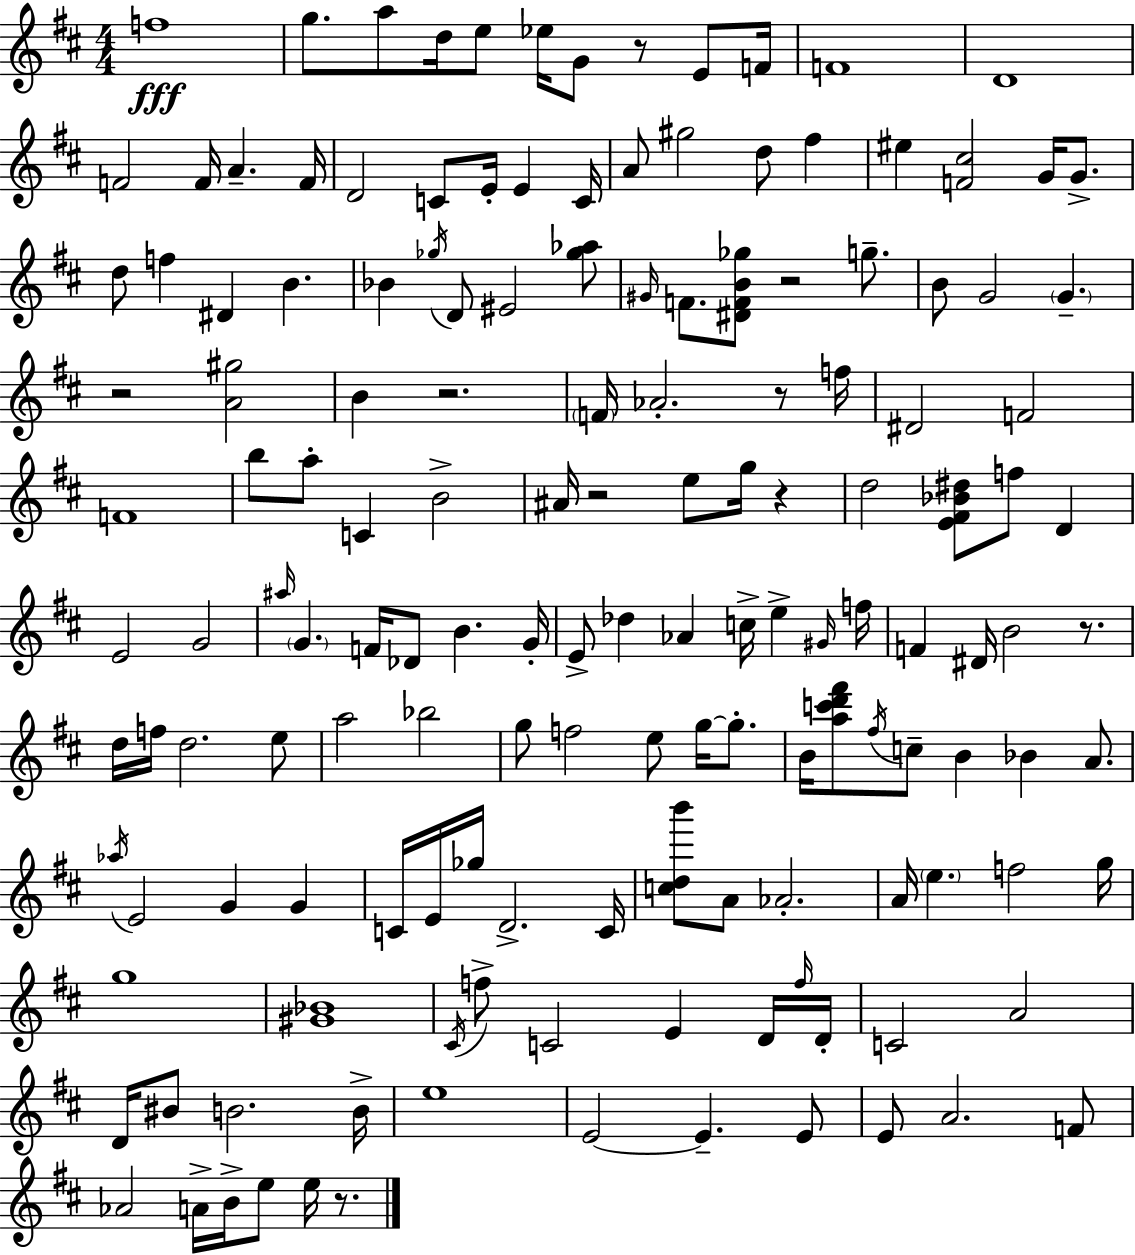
{
  \clef treble
  \numericTimeSignature
  \time 4/4
  \key d \major
  f''1\fff | g''8. a''8 d''16 e''8 ees''16 g'8 r8 e'8 f'16 | f'1 | d'1 | \break f'2 f'16 a'4.-- f'16 | d'2 c'8 e'16-. e'4 c'16 | a'8 gis''2 d''8 fis''4 | eis''4 <f' cis''>2 g'16 g'8.-> | \break d''8 f''4 dis'4 b'4. | bes'4 \acciaccatura { ges''16 } d'8 eis'2 <ges'' aes''>8 | \grace { gis'16 } f'8. <dis' f' b' ges''>8 r2 g''8.-- | b'8 g'2 \parenthesize g'4.-- | \break r2 <a' gis''>2 | b'4 r2. | \parenthesize f'16 aes'2.-. r8 f''16 | dis'2 f'2 | \break f'1 | b''8 a''8-. c'4 b'2-> | ais'16 r2 e''8 g''16 r4 | d''2 <e' fis' bes' dis''>8 f''8 d'4 | \break e'2 g'2 | \grace { ais''16 } \parenthesize g'4. f'16 des'8 b'4. g'16-. | e'8-> des''4 aes'4 c''16-> e''4-> \grace { gis'16 } f''16 | f'4 dis'16 b'2 r8. | \break d''16 f''16 d''2. e''8 | a''2 bes''2 | g''8 f''2 e''8 g''16~ g''8.-. | b'16 <a'' c''' d''' fis'''>8 \acciaccatura { fis''16 } c''8-- b'4 bes'4 a'8. | \break \acciaccatura { aes''16 } e'2 g'4 g'4 | c'16 e'16 ges''16 d'2.-> c'16 | <c'' d'' b'''>8 a'8 aes'2.-. | a'16 \parenthesize e''4. f''2 g''16 | \break g''1 | <gis' bes'>1 | \acciaccatura { cis'16 } f''8-> c'2 e'4 d'16 \grace { f''16 } d'16-. | c'2 a'2 | \break d'16 bis'8 b'2. b'16-> | e''1 | e'2~ e'4.-- e'8 | e'8 a'2. f'8 | \break aes'2 a'16-> b'16-> e''8 e''16 r8. | \bar "|."
}